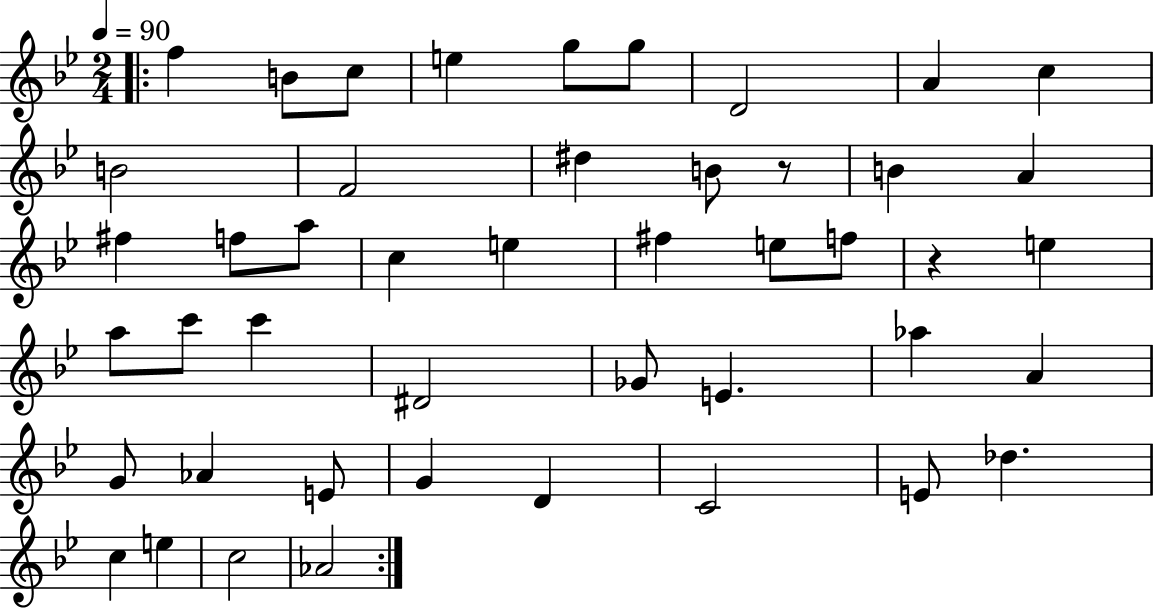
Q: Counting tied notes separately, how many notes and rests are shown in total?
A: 46